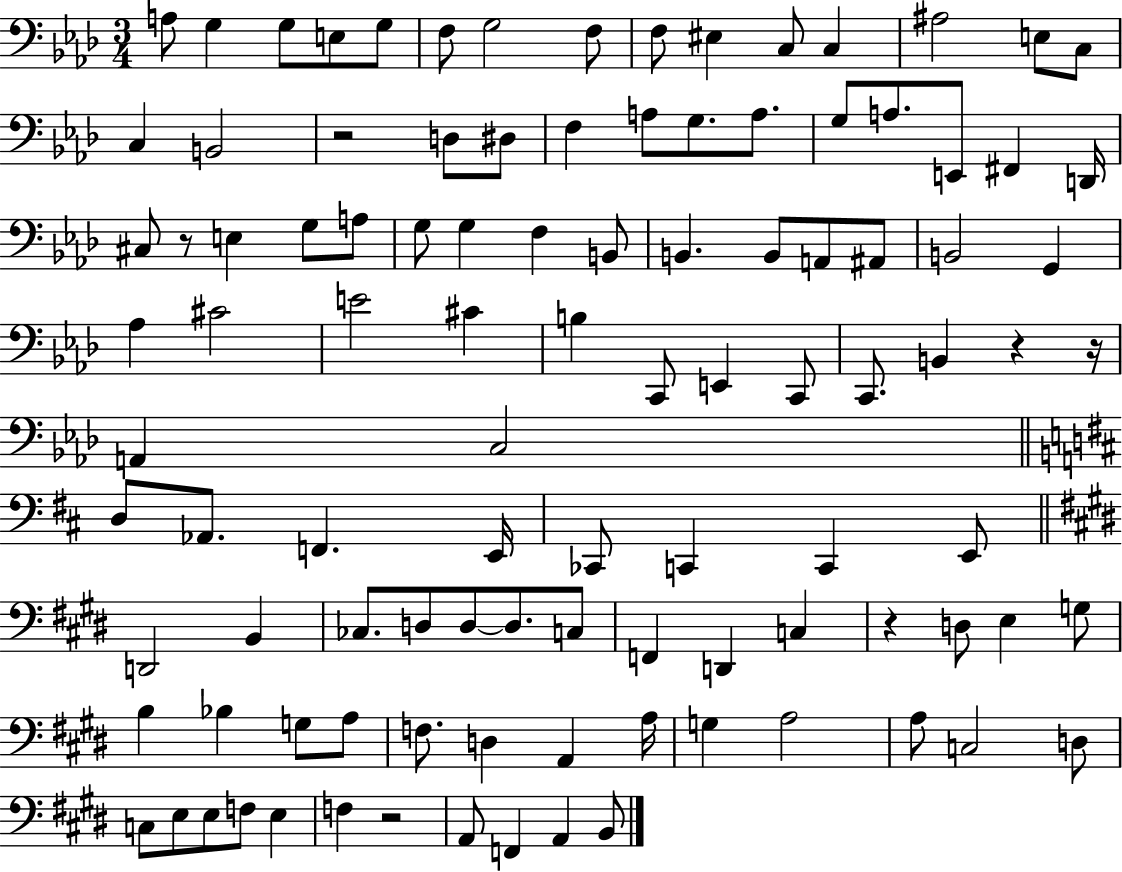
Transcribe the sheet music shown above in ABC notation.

X:1
T:
M:3/4
L:1/8
K:Ab clef=bass
=A, G,2 G, =E, G, | F, G,4 F, | F, ^E,2 C, C,2 | ^A,4 =E, C, |
C,2 =B,,4 | z4 =D, ^D, | F,2 =A, G,3/2 =A,3/2 | G, =A,3/2 =E,, ^F,,2 =D,,/2 |
^C, z =E,2 G, =A, | G, G,2 F,2 =B,, | =B,,3 =B,, =A,, ^A,, | =B,,4 G,,2 |
A,2 ^C4 | =E4 ^C2 | =B,2 C,, =E,,2 C,, | C,,3/2 =B,,2 z2 z/2 |
=A,,2 C,4 ||
K:Bm clef=bass
D, _A,,3/2 =F,,3 E,,/2 | _C,, =C,,2 =C,,2 E,, ||
K:E clef=bass
=D,,4 B,,2 | _C,3/2 =D, =D,- =D,3/2 =C, | =F,,2 =D,,2 =C,2 | z2 =D, E,2 =G, |
B,2 _B,2 =G, A, | =F,3/2 =D,2 A,,2 A,/2 | =G,2 A,4 | A, =C,4 =D, |
=C, E, E, =F, E,2 | =F,2 z4 | A,, =F,,2 A,,2 B,, |]